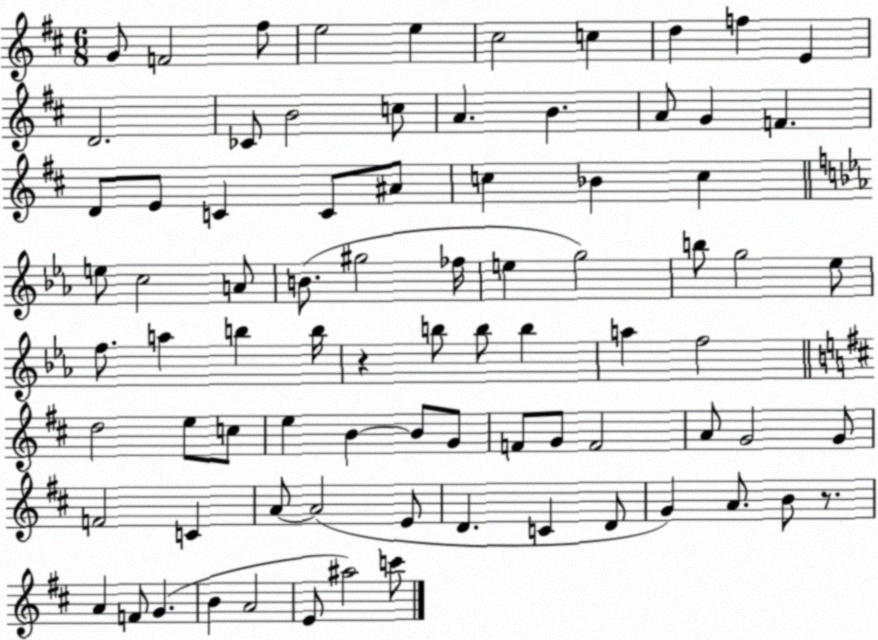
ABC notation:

X:1
T:
M:6/8
L:1/8
K:D
G =F4 ^f | e4 e2 | c4 =c2 | d2 =f2 E2 |
D6 | _C B4 =c | A3 B3 | A G2 =F3 |
D E =C2 =C ^A | =c2 _B2 =c2 ||
K:Eb
=e c4 =A | (=B3/2 ^g4 _f/2 | =e2 g4) | =b g4 e |
f3/2 =a2 =b2 =b/2 | z2 =b =b =b2 | =a2 f4 ||
K:D
d4 e =c | e2 B2- B G | =F G =F4 | A G4 G |
=F4 =C2 | A- (A4 E | D3 =C2 D | G2) A3/2 B z3/2 |
A2 =F (G3 | B2 A4 | E ^a4) =c' |]